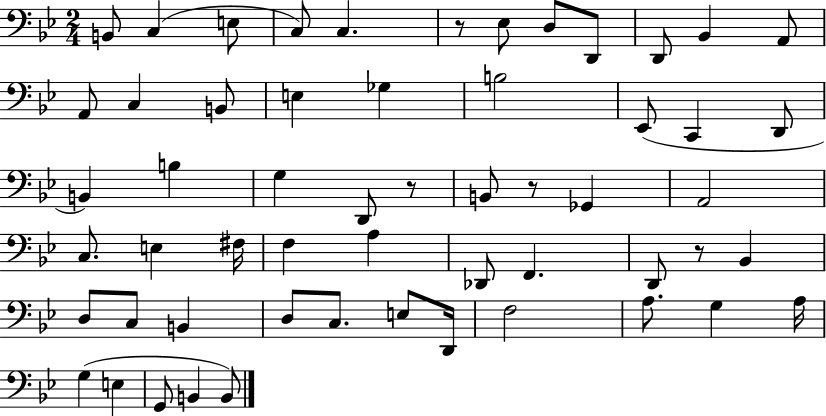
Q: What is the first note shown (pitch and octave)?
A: B2